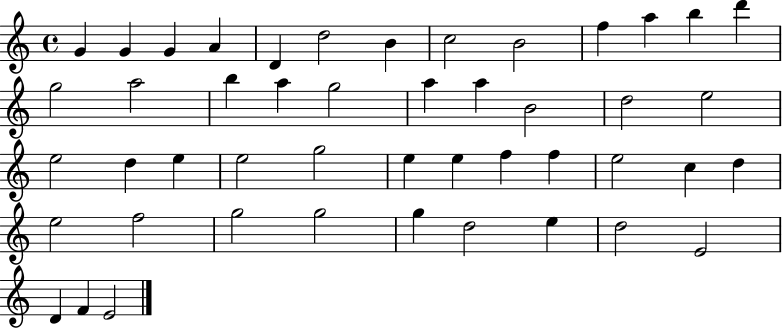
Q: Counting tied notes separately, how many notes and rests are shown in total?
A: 47